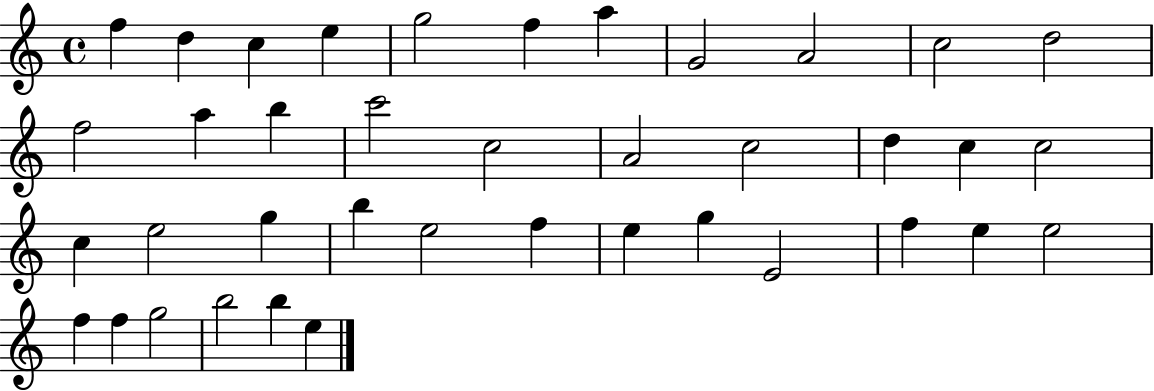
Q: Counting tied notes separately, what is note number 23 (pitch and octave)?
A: E5